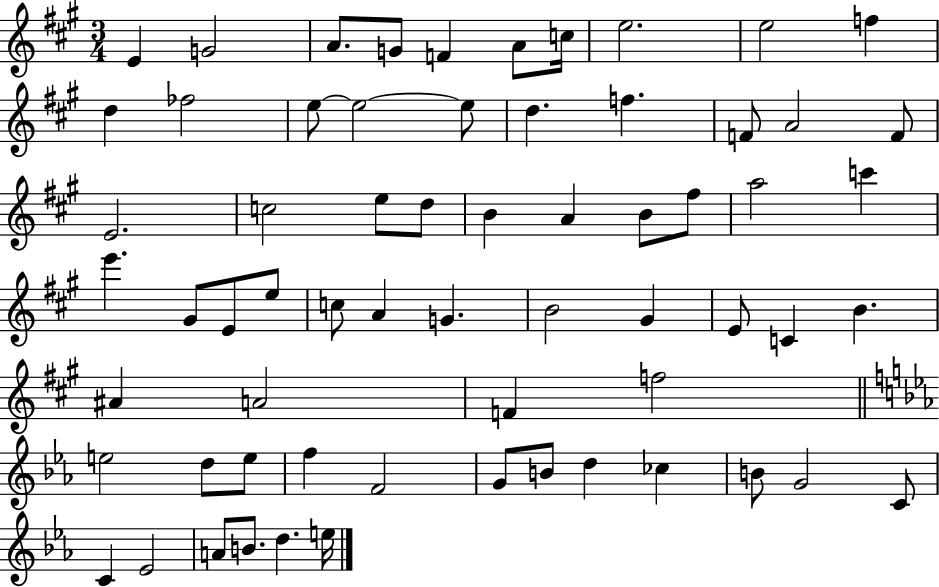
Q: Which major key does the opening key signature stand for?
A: A major